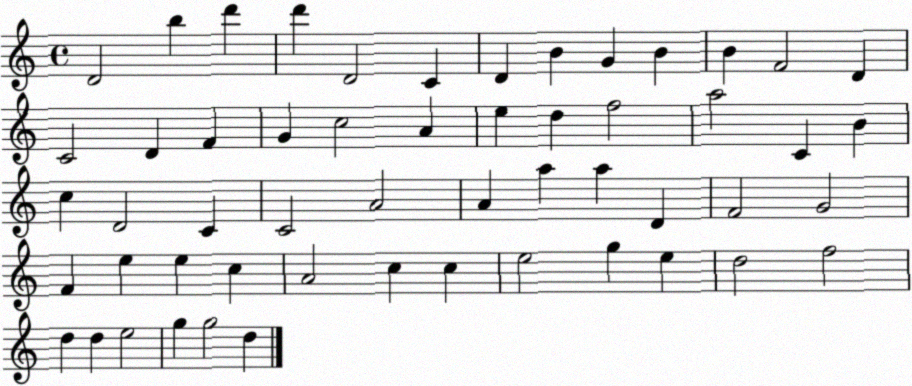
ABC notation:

X:1
T:
M:C
L:1/8
K:C
D4 b2 d'2 | d'2 D4 C2 | D2 B2 G2 B2 | B2 F4 D2 |
C4 D2 F2 | G2 c4 A2 | e2 d2 f4 | a4 C2 B2 |
c2 D4 C2 | C4 A4 | A2 a2 a2 D2 | F4 G4 |
F2 e2 e2 c2 | A4 c2 c2 | e4 g2 e2 | d4 f4 |
d2 d2 e4 | g2 g4 d2 |]